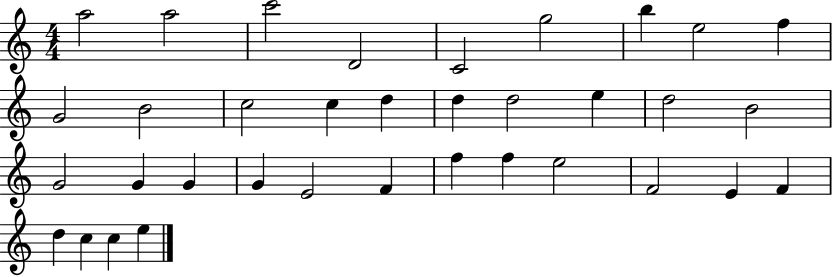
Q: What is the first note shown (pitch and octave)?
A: A5